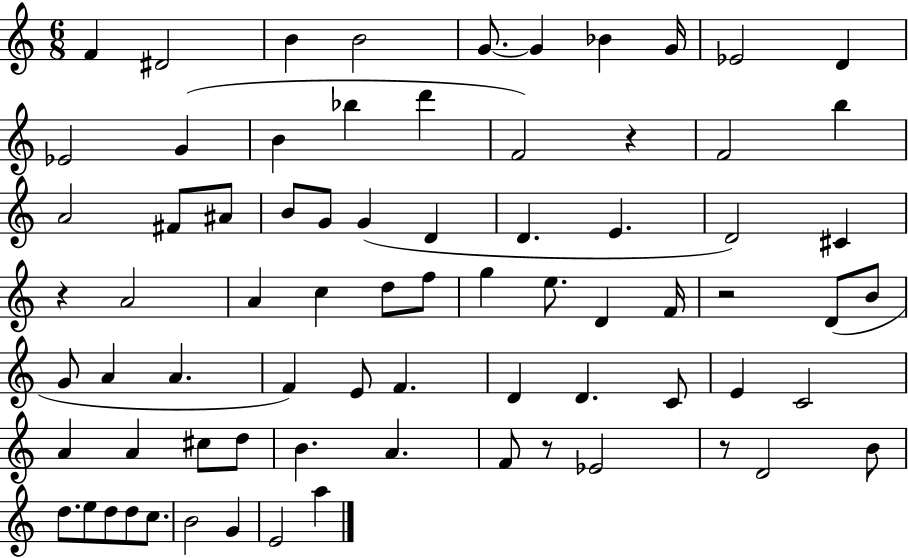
F4/q D#4/h B4/q B4/h G4/e. G4/q Bb4/q G4/s Eb4/h D4/q Eb4/h G4/q B4/q Bb5/q D6/q F4/h R/q F4/h B5/q A4/h F#4/e A#4/e B4/e G4/e G4/q D4/q D4/q. E4/q. D4/h C#4/q R/q A4/h A4/q C5/q D5/e F5/e G5/q E5/e. D4/q F4/s R/h D4/e B4/e G4/e A4/q A4/q. F4/q E4/e F4/q. D4/q D4/q. C4/e E4/q C4/h A4/q A4/q C#5/e D5/e B4/q. A4/q. F4/e R/e Eb4/h R/e D4/h B4/e D5/e. E5/e D5/e D5/e C5/e. B4/h G4/q E4/h A5/q